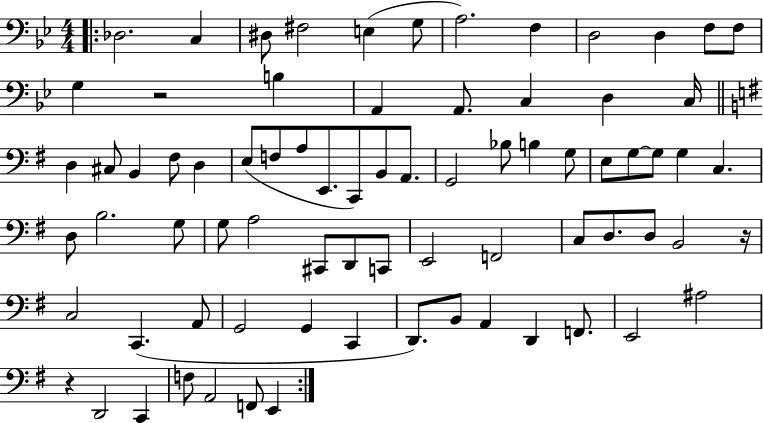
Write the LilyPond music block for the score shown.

{
  \clef bass
  \numericTimeSignature
  \time 4/4
  \key bes \major
  \repeat volta 2 { \bar ".|:" des2. c4 | dis8 fis2 e4( g8 | a2.) f4 | d2 d4 f8 f8 | \break g4 r2 b4 | a,4 a,8. c4 d4 c16 | \bar "||" \break \key g \major d4 cis8 b,4 fis8 d4 | e8( f8 a8 e,8. c,8) b,8 a,8. | g,2 bes8 b4 g8 | e8 g8~ g8 g4 c4. | \break d8 b2. g8 | g8 a2 cis,8 d,8 c,8 | e,2 f,2 | c8 d8. d8 b,2 r16 | \break c2 c,4.( a,8 | g,2 g,4 c,4 | d,8.) b,8 a,4 d,4 f,8. | e,2 ais2 | \break r4 d,2 c,4 | f8 a,2 f,8 e,4 | }
}